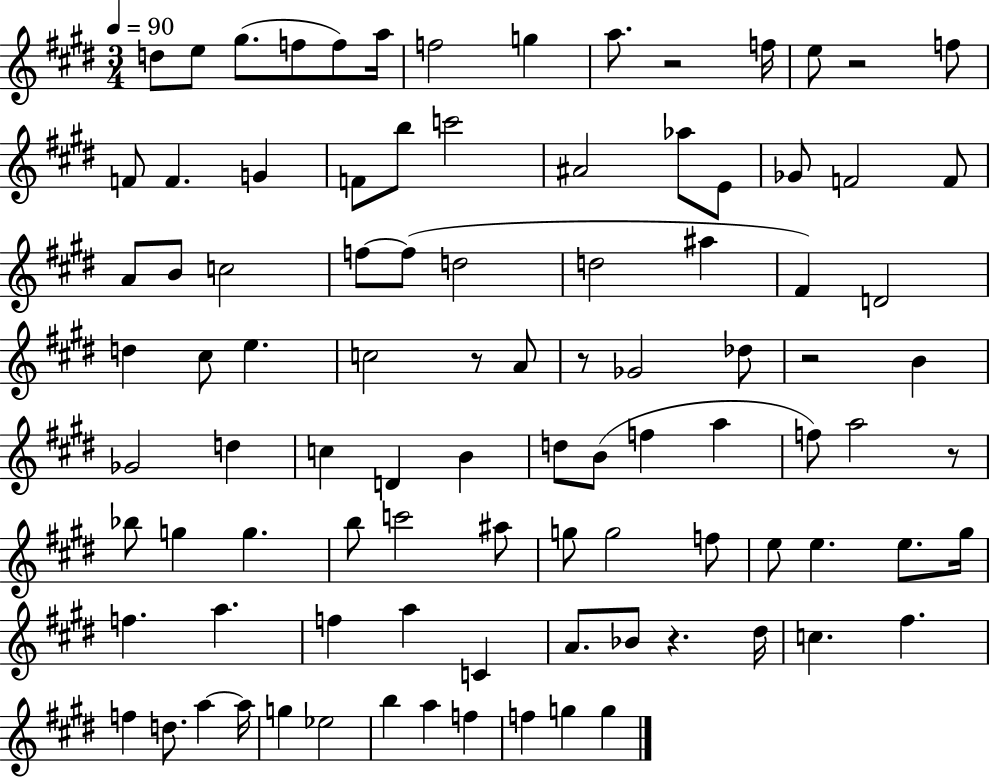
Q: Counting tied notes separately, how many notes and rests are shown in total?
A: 95